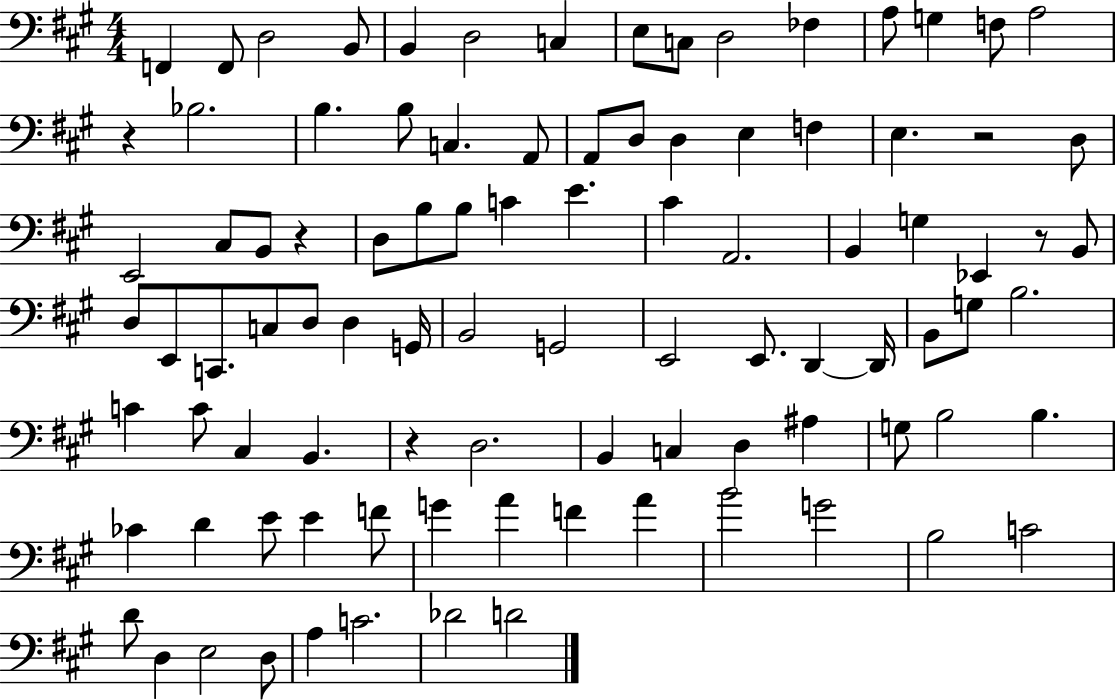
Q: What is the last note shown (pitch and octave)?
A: D4